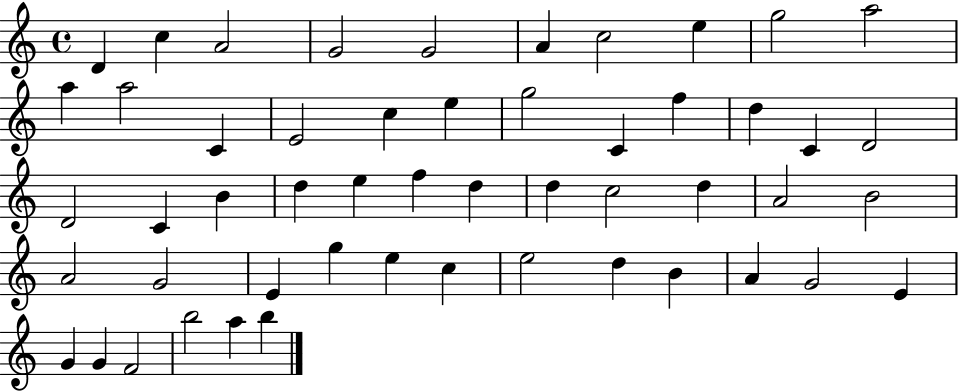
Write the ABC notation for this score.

X:1
T:
M:C
L:1/8
K:C
D2 c2 A4 | G4 G4 | A2 c4 e2 | g4 a4 |
a2 a4 C2 | E4 c2 e2 | g4 C2 f2 | d2 C2 D4 |
D4 C2 B2 | d2 e2 f2 d2 | d2 c4 d2 | A4 B4 |
A4 G4 | E2 g2 e2 c2 | e4 d2 B2 | A2 G4 E2 |
G2 G2 F4 | b4 a2 b2 |]